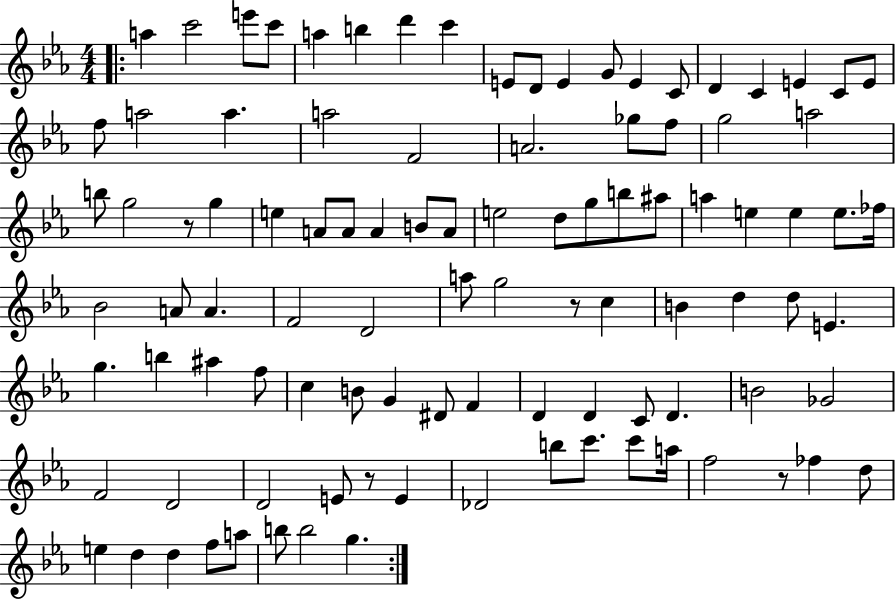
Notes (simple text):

A5/q C6/h E6/e C6/e A5/q B5/q D6/q C6/q E4/e D4/e E4/q G4/e E4/q C4/e D4/q C4/q E4/q C4/e E4/e F5/e A5/h A5/q. A5/h F4/h A4/h. Gb5/e F5/e G5/h A5/h B5/e G5/h R/e G5/q E5/q A4/e A4/e A4/q B4/e A4/e E5/h D5/e G5/e B5/e A#5/e A5/q E5/q E5/q E5/e. Fb5/s Bb4/h A4/e A4/q. F4/h D4/h A5/e G5/h R/e C5/q B4/q D5/q D5/e E4/q. G5/q. B5/q A#5/q F5/e C5/q B4/e G4/q D#4/e F4/q D4/q D4/q C4/e D4/q. B4/h Gb4/h F4/h D4/h D4/h E4/e R/e E4/q Db4/h B5/e C6/e. C6/e A5/s F5/h R/e Fb5/q D5/e E5/q D5/q D5/q F5/e A5/e B5/e B5/h G5/q.